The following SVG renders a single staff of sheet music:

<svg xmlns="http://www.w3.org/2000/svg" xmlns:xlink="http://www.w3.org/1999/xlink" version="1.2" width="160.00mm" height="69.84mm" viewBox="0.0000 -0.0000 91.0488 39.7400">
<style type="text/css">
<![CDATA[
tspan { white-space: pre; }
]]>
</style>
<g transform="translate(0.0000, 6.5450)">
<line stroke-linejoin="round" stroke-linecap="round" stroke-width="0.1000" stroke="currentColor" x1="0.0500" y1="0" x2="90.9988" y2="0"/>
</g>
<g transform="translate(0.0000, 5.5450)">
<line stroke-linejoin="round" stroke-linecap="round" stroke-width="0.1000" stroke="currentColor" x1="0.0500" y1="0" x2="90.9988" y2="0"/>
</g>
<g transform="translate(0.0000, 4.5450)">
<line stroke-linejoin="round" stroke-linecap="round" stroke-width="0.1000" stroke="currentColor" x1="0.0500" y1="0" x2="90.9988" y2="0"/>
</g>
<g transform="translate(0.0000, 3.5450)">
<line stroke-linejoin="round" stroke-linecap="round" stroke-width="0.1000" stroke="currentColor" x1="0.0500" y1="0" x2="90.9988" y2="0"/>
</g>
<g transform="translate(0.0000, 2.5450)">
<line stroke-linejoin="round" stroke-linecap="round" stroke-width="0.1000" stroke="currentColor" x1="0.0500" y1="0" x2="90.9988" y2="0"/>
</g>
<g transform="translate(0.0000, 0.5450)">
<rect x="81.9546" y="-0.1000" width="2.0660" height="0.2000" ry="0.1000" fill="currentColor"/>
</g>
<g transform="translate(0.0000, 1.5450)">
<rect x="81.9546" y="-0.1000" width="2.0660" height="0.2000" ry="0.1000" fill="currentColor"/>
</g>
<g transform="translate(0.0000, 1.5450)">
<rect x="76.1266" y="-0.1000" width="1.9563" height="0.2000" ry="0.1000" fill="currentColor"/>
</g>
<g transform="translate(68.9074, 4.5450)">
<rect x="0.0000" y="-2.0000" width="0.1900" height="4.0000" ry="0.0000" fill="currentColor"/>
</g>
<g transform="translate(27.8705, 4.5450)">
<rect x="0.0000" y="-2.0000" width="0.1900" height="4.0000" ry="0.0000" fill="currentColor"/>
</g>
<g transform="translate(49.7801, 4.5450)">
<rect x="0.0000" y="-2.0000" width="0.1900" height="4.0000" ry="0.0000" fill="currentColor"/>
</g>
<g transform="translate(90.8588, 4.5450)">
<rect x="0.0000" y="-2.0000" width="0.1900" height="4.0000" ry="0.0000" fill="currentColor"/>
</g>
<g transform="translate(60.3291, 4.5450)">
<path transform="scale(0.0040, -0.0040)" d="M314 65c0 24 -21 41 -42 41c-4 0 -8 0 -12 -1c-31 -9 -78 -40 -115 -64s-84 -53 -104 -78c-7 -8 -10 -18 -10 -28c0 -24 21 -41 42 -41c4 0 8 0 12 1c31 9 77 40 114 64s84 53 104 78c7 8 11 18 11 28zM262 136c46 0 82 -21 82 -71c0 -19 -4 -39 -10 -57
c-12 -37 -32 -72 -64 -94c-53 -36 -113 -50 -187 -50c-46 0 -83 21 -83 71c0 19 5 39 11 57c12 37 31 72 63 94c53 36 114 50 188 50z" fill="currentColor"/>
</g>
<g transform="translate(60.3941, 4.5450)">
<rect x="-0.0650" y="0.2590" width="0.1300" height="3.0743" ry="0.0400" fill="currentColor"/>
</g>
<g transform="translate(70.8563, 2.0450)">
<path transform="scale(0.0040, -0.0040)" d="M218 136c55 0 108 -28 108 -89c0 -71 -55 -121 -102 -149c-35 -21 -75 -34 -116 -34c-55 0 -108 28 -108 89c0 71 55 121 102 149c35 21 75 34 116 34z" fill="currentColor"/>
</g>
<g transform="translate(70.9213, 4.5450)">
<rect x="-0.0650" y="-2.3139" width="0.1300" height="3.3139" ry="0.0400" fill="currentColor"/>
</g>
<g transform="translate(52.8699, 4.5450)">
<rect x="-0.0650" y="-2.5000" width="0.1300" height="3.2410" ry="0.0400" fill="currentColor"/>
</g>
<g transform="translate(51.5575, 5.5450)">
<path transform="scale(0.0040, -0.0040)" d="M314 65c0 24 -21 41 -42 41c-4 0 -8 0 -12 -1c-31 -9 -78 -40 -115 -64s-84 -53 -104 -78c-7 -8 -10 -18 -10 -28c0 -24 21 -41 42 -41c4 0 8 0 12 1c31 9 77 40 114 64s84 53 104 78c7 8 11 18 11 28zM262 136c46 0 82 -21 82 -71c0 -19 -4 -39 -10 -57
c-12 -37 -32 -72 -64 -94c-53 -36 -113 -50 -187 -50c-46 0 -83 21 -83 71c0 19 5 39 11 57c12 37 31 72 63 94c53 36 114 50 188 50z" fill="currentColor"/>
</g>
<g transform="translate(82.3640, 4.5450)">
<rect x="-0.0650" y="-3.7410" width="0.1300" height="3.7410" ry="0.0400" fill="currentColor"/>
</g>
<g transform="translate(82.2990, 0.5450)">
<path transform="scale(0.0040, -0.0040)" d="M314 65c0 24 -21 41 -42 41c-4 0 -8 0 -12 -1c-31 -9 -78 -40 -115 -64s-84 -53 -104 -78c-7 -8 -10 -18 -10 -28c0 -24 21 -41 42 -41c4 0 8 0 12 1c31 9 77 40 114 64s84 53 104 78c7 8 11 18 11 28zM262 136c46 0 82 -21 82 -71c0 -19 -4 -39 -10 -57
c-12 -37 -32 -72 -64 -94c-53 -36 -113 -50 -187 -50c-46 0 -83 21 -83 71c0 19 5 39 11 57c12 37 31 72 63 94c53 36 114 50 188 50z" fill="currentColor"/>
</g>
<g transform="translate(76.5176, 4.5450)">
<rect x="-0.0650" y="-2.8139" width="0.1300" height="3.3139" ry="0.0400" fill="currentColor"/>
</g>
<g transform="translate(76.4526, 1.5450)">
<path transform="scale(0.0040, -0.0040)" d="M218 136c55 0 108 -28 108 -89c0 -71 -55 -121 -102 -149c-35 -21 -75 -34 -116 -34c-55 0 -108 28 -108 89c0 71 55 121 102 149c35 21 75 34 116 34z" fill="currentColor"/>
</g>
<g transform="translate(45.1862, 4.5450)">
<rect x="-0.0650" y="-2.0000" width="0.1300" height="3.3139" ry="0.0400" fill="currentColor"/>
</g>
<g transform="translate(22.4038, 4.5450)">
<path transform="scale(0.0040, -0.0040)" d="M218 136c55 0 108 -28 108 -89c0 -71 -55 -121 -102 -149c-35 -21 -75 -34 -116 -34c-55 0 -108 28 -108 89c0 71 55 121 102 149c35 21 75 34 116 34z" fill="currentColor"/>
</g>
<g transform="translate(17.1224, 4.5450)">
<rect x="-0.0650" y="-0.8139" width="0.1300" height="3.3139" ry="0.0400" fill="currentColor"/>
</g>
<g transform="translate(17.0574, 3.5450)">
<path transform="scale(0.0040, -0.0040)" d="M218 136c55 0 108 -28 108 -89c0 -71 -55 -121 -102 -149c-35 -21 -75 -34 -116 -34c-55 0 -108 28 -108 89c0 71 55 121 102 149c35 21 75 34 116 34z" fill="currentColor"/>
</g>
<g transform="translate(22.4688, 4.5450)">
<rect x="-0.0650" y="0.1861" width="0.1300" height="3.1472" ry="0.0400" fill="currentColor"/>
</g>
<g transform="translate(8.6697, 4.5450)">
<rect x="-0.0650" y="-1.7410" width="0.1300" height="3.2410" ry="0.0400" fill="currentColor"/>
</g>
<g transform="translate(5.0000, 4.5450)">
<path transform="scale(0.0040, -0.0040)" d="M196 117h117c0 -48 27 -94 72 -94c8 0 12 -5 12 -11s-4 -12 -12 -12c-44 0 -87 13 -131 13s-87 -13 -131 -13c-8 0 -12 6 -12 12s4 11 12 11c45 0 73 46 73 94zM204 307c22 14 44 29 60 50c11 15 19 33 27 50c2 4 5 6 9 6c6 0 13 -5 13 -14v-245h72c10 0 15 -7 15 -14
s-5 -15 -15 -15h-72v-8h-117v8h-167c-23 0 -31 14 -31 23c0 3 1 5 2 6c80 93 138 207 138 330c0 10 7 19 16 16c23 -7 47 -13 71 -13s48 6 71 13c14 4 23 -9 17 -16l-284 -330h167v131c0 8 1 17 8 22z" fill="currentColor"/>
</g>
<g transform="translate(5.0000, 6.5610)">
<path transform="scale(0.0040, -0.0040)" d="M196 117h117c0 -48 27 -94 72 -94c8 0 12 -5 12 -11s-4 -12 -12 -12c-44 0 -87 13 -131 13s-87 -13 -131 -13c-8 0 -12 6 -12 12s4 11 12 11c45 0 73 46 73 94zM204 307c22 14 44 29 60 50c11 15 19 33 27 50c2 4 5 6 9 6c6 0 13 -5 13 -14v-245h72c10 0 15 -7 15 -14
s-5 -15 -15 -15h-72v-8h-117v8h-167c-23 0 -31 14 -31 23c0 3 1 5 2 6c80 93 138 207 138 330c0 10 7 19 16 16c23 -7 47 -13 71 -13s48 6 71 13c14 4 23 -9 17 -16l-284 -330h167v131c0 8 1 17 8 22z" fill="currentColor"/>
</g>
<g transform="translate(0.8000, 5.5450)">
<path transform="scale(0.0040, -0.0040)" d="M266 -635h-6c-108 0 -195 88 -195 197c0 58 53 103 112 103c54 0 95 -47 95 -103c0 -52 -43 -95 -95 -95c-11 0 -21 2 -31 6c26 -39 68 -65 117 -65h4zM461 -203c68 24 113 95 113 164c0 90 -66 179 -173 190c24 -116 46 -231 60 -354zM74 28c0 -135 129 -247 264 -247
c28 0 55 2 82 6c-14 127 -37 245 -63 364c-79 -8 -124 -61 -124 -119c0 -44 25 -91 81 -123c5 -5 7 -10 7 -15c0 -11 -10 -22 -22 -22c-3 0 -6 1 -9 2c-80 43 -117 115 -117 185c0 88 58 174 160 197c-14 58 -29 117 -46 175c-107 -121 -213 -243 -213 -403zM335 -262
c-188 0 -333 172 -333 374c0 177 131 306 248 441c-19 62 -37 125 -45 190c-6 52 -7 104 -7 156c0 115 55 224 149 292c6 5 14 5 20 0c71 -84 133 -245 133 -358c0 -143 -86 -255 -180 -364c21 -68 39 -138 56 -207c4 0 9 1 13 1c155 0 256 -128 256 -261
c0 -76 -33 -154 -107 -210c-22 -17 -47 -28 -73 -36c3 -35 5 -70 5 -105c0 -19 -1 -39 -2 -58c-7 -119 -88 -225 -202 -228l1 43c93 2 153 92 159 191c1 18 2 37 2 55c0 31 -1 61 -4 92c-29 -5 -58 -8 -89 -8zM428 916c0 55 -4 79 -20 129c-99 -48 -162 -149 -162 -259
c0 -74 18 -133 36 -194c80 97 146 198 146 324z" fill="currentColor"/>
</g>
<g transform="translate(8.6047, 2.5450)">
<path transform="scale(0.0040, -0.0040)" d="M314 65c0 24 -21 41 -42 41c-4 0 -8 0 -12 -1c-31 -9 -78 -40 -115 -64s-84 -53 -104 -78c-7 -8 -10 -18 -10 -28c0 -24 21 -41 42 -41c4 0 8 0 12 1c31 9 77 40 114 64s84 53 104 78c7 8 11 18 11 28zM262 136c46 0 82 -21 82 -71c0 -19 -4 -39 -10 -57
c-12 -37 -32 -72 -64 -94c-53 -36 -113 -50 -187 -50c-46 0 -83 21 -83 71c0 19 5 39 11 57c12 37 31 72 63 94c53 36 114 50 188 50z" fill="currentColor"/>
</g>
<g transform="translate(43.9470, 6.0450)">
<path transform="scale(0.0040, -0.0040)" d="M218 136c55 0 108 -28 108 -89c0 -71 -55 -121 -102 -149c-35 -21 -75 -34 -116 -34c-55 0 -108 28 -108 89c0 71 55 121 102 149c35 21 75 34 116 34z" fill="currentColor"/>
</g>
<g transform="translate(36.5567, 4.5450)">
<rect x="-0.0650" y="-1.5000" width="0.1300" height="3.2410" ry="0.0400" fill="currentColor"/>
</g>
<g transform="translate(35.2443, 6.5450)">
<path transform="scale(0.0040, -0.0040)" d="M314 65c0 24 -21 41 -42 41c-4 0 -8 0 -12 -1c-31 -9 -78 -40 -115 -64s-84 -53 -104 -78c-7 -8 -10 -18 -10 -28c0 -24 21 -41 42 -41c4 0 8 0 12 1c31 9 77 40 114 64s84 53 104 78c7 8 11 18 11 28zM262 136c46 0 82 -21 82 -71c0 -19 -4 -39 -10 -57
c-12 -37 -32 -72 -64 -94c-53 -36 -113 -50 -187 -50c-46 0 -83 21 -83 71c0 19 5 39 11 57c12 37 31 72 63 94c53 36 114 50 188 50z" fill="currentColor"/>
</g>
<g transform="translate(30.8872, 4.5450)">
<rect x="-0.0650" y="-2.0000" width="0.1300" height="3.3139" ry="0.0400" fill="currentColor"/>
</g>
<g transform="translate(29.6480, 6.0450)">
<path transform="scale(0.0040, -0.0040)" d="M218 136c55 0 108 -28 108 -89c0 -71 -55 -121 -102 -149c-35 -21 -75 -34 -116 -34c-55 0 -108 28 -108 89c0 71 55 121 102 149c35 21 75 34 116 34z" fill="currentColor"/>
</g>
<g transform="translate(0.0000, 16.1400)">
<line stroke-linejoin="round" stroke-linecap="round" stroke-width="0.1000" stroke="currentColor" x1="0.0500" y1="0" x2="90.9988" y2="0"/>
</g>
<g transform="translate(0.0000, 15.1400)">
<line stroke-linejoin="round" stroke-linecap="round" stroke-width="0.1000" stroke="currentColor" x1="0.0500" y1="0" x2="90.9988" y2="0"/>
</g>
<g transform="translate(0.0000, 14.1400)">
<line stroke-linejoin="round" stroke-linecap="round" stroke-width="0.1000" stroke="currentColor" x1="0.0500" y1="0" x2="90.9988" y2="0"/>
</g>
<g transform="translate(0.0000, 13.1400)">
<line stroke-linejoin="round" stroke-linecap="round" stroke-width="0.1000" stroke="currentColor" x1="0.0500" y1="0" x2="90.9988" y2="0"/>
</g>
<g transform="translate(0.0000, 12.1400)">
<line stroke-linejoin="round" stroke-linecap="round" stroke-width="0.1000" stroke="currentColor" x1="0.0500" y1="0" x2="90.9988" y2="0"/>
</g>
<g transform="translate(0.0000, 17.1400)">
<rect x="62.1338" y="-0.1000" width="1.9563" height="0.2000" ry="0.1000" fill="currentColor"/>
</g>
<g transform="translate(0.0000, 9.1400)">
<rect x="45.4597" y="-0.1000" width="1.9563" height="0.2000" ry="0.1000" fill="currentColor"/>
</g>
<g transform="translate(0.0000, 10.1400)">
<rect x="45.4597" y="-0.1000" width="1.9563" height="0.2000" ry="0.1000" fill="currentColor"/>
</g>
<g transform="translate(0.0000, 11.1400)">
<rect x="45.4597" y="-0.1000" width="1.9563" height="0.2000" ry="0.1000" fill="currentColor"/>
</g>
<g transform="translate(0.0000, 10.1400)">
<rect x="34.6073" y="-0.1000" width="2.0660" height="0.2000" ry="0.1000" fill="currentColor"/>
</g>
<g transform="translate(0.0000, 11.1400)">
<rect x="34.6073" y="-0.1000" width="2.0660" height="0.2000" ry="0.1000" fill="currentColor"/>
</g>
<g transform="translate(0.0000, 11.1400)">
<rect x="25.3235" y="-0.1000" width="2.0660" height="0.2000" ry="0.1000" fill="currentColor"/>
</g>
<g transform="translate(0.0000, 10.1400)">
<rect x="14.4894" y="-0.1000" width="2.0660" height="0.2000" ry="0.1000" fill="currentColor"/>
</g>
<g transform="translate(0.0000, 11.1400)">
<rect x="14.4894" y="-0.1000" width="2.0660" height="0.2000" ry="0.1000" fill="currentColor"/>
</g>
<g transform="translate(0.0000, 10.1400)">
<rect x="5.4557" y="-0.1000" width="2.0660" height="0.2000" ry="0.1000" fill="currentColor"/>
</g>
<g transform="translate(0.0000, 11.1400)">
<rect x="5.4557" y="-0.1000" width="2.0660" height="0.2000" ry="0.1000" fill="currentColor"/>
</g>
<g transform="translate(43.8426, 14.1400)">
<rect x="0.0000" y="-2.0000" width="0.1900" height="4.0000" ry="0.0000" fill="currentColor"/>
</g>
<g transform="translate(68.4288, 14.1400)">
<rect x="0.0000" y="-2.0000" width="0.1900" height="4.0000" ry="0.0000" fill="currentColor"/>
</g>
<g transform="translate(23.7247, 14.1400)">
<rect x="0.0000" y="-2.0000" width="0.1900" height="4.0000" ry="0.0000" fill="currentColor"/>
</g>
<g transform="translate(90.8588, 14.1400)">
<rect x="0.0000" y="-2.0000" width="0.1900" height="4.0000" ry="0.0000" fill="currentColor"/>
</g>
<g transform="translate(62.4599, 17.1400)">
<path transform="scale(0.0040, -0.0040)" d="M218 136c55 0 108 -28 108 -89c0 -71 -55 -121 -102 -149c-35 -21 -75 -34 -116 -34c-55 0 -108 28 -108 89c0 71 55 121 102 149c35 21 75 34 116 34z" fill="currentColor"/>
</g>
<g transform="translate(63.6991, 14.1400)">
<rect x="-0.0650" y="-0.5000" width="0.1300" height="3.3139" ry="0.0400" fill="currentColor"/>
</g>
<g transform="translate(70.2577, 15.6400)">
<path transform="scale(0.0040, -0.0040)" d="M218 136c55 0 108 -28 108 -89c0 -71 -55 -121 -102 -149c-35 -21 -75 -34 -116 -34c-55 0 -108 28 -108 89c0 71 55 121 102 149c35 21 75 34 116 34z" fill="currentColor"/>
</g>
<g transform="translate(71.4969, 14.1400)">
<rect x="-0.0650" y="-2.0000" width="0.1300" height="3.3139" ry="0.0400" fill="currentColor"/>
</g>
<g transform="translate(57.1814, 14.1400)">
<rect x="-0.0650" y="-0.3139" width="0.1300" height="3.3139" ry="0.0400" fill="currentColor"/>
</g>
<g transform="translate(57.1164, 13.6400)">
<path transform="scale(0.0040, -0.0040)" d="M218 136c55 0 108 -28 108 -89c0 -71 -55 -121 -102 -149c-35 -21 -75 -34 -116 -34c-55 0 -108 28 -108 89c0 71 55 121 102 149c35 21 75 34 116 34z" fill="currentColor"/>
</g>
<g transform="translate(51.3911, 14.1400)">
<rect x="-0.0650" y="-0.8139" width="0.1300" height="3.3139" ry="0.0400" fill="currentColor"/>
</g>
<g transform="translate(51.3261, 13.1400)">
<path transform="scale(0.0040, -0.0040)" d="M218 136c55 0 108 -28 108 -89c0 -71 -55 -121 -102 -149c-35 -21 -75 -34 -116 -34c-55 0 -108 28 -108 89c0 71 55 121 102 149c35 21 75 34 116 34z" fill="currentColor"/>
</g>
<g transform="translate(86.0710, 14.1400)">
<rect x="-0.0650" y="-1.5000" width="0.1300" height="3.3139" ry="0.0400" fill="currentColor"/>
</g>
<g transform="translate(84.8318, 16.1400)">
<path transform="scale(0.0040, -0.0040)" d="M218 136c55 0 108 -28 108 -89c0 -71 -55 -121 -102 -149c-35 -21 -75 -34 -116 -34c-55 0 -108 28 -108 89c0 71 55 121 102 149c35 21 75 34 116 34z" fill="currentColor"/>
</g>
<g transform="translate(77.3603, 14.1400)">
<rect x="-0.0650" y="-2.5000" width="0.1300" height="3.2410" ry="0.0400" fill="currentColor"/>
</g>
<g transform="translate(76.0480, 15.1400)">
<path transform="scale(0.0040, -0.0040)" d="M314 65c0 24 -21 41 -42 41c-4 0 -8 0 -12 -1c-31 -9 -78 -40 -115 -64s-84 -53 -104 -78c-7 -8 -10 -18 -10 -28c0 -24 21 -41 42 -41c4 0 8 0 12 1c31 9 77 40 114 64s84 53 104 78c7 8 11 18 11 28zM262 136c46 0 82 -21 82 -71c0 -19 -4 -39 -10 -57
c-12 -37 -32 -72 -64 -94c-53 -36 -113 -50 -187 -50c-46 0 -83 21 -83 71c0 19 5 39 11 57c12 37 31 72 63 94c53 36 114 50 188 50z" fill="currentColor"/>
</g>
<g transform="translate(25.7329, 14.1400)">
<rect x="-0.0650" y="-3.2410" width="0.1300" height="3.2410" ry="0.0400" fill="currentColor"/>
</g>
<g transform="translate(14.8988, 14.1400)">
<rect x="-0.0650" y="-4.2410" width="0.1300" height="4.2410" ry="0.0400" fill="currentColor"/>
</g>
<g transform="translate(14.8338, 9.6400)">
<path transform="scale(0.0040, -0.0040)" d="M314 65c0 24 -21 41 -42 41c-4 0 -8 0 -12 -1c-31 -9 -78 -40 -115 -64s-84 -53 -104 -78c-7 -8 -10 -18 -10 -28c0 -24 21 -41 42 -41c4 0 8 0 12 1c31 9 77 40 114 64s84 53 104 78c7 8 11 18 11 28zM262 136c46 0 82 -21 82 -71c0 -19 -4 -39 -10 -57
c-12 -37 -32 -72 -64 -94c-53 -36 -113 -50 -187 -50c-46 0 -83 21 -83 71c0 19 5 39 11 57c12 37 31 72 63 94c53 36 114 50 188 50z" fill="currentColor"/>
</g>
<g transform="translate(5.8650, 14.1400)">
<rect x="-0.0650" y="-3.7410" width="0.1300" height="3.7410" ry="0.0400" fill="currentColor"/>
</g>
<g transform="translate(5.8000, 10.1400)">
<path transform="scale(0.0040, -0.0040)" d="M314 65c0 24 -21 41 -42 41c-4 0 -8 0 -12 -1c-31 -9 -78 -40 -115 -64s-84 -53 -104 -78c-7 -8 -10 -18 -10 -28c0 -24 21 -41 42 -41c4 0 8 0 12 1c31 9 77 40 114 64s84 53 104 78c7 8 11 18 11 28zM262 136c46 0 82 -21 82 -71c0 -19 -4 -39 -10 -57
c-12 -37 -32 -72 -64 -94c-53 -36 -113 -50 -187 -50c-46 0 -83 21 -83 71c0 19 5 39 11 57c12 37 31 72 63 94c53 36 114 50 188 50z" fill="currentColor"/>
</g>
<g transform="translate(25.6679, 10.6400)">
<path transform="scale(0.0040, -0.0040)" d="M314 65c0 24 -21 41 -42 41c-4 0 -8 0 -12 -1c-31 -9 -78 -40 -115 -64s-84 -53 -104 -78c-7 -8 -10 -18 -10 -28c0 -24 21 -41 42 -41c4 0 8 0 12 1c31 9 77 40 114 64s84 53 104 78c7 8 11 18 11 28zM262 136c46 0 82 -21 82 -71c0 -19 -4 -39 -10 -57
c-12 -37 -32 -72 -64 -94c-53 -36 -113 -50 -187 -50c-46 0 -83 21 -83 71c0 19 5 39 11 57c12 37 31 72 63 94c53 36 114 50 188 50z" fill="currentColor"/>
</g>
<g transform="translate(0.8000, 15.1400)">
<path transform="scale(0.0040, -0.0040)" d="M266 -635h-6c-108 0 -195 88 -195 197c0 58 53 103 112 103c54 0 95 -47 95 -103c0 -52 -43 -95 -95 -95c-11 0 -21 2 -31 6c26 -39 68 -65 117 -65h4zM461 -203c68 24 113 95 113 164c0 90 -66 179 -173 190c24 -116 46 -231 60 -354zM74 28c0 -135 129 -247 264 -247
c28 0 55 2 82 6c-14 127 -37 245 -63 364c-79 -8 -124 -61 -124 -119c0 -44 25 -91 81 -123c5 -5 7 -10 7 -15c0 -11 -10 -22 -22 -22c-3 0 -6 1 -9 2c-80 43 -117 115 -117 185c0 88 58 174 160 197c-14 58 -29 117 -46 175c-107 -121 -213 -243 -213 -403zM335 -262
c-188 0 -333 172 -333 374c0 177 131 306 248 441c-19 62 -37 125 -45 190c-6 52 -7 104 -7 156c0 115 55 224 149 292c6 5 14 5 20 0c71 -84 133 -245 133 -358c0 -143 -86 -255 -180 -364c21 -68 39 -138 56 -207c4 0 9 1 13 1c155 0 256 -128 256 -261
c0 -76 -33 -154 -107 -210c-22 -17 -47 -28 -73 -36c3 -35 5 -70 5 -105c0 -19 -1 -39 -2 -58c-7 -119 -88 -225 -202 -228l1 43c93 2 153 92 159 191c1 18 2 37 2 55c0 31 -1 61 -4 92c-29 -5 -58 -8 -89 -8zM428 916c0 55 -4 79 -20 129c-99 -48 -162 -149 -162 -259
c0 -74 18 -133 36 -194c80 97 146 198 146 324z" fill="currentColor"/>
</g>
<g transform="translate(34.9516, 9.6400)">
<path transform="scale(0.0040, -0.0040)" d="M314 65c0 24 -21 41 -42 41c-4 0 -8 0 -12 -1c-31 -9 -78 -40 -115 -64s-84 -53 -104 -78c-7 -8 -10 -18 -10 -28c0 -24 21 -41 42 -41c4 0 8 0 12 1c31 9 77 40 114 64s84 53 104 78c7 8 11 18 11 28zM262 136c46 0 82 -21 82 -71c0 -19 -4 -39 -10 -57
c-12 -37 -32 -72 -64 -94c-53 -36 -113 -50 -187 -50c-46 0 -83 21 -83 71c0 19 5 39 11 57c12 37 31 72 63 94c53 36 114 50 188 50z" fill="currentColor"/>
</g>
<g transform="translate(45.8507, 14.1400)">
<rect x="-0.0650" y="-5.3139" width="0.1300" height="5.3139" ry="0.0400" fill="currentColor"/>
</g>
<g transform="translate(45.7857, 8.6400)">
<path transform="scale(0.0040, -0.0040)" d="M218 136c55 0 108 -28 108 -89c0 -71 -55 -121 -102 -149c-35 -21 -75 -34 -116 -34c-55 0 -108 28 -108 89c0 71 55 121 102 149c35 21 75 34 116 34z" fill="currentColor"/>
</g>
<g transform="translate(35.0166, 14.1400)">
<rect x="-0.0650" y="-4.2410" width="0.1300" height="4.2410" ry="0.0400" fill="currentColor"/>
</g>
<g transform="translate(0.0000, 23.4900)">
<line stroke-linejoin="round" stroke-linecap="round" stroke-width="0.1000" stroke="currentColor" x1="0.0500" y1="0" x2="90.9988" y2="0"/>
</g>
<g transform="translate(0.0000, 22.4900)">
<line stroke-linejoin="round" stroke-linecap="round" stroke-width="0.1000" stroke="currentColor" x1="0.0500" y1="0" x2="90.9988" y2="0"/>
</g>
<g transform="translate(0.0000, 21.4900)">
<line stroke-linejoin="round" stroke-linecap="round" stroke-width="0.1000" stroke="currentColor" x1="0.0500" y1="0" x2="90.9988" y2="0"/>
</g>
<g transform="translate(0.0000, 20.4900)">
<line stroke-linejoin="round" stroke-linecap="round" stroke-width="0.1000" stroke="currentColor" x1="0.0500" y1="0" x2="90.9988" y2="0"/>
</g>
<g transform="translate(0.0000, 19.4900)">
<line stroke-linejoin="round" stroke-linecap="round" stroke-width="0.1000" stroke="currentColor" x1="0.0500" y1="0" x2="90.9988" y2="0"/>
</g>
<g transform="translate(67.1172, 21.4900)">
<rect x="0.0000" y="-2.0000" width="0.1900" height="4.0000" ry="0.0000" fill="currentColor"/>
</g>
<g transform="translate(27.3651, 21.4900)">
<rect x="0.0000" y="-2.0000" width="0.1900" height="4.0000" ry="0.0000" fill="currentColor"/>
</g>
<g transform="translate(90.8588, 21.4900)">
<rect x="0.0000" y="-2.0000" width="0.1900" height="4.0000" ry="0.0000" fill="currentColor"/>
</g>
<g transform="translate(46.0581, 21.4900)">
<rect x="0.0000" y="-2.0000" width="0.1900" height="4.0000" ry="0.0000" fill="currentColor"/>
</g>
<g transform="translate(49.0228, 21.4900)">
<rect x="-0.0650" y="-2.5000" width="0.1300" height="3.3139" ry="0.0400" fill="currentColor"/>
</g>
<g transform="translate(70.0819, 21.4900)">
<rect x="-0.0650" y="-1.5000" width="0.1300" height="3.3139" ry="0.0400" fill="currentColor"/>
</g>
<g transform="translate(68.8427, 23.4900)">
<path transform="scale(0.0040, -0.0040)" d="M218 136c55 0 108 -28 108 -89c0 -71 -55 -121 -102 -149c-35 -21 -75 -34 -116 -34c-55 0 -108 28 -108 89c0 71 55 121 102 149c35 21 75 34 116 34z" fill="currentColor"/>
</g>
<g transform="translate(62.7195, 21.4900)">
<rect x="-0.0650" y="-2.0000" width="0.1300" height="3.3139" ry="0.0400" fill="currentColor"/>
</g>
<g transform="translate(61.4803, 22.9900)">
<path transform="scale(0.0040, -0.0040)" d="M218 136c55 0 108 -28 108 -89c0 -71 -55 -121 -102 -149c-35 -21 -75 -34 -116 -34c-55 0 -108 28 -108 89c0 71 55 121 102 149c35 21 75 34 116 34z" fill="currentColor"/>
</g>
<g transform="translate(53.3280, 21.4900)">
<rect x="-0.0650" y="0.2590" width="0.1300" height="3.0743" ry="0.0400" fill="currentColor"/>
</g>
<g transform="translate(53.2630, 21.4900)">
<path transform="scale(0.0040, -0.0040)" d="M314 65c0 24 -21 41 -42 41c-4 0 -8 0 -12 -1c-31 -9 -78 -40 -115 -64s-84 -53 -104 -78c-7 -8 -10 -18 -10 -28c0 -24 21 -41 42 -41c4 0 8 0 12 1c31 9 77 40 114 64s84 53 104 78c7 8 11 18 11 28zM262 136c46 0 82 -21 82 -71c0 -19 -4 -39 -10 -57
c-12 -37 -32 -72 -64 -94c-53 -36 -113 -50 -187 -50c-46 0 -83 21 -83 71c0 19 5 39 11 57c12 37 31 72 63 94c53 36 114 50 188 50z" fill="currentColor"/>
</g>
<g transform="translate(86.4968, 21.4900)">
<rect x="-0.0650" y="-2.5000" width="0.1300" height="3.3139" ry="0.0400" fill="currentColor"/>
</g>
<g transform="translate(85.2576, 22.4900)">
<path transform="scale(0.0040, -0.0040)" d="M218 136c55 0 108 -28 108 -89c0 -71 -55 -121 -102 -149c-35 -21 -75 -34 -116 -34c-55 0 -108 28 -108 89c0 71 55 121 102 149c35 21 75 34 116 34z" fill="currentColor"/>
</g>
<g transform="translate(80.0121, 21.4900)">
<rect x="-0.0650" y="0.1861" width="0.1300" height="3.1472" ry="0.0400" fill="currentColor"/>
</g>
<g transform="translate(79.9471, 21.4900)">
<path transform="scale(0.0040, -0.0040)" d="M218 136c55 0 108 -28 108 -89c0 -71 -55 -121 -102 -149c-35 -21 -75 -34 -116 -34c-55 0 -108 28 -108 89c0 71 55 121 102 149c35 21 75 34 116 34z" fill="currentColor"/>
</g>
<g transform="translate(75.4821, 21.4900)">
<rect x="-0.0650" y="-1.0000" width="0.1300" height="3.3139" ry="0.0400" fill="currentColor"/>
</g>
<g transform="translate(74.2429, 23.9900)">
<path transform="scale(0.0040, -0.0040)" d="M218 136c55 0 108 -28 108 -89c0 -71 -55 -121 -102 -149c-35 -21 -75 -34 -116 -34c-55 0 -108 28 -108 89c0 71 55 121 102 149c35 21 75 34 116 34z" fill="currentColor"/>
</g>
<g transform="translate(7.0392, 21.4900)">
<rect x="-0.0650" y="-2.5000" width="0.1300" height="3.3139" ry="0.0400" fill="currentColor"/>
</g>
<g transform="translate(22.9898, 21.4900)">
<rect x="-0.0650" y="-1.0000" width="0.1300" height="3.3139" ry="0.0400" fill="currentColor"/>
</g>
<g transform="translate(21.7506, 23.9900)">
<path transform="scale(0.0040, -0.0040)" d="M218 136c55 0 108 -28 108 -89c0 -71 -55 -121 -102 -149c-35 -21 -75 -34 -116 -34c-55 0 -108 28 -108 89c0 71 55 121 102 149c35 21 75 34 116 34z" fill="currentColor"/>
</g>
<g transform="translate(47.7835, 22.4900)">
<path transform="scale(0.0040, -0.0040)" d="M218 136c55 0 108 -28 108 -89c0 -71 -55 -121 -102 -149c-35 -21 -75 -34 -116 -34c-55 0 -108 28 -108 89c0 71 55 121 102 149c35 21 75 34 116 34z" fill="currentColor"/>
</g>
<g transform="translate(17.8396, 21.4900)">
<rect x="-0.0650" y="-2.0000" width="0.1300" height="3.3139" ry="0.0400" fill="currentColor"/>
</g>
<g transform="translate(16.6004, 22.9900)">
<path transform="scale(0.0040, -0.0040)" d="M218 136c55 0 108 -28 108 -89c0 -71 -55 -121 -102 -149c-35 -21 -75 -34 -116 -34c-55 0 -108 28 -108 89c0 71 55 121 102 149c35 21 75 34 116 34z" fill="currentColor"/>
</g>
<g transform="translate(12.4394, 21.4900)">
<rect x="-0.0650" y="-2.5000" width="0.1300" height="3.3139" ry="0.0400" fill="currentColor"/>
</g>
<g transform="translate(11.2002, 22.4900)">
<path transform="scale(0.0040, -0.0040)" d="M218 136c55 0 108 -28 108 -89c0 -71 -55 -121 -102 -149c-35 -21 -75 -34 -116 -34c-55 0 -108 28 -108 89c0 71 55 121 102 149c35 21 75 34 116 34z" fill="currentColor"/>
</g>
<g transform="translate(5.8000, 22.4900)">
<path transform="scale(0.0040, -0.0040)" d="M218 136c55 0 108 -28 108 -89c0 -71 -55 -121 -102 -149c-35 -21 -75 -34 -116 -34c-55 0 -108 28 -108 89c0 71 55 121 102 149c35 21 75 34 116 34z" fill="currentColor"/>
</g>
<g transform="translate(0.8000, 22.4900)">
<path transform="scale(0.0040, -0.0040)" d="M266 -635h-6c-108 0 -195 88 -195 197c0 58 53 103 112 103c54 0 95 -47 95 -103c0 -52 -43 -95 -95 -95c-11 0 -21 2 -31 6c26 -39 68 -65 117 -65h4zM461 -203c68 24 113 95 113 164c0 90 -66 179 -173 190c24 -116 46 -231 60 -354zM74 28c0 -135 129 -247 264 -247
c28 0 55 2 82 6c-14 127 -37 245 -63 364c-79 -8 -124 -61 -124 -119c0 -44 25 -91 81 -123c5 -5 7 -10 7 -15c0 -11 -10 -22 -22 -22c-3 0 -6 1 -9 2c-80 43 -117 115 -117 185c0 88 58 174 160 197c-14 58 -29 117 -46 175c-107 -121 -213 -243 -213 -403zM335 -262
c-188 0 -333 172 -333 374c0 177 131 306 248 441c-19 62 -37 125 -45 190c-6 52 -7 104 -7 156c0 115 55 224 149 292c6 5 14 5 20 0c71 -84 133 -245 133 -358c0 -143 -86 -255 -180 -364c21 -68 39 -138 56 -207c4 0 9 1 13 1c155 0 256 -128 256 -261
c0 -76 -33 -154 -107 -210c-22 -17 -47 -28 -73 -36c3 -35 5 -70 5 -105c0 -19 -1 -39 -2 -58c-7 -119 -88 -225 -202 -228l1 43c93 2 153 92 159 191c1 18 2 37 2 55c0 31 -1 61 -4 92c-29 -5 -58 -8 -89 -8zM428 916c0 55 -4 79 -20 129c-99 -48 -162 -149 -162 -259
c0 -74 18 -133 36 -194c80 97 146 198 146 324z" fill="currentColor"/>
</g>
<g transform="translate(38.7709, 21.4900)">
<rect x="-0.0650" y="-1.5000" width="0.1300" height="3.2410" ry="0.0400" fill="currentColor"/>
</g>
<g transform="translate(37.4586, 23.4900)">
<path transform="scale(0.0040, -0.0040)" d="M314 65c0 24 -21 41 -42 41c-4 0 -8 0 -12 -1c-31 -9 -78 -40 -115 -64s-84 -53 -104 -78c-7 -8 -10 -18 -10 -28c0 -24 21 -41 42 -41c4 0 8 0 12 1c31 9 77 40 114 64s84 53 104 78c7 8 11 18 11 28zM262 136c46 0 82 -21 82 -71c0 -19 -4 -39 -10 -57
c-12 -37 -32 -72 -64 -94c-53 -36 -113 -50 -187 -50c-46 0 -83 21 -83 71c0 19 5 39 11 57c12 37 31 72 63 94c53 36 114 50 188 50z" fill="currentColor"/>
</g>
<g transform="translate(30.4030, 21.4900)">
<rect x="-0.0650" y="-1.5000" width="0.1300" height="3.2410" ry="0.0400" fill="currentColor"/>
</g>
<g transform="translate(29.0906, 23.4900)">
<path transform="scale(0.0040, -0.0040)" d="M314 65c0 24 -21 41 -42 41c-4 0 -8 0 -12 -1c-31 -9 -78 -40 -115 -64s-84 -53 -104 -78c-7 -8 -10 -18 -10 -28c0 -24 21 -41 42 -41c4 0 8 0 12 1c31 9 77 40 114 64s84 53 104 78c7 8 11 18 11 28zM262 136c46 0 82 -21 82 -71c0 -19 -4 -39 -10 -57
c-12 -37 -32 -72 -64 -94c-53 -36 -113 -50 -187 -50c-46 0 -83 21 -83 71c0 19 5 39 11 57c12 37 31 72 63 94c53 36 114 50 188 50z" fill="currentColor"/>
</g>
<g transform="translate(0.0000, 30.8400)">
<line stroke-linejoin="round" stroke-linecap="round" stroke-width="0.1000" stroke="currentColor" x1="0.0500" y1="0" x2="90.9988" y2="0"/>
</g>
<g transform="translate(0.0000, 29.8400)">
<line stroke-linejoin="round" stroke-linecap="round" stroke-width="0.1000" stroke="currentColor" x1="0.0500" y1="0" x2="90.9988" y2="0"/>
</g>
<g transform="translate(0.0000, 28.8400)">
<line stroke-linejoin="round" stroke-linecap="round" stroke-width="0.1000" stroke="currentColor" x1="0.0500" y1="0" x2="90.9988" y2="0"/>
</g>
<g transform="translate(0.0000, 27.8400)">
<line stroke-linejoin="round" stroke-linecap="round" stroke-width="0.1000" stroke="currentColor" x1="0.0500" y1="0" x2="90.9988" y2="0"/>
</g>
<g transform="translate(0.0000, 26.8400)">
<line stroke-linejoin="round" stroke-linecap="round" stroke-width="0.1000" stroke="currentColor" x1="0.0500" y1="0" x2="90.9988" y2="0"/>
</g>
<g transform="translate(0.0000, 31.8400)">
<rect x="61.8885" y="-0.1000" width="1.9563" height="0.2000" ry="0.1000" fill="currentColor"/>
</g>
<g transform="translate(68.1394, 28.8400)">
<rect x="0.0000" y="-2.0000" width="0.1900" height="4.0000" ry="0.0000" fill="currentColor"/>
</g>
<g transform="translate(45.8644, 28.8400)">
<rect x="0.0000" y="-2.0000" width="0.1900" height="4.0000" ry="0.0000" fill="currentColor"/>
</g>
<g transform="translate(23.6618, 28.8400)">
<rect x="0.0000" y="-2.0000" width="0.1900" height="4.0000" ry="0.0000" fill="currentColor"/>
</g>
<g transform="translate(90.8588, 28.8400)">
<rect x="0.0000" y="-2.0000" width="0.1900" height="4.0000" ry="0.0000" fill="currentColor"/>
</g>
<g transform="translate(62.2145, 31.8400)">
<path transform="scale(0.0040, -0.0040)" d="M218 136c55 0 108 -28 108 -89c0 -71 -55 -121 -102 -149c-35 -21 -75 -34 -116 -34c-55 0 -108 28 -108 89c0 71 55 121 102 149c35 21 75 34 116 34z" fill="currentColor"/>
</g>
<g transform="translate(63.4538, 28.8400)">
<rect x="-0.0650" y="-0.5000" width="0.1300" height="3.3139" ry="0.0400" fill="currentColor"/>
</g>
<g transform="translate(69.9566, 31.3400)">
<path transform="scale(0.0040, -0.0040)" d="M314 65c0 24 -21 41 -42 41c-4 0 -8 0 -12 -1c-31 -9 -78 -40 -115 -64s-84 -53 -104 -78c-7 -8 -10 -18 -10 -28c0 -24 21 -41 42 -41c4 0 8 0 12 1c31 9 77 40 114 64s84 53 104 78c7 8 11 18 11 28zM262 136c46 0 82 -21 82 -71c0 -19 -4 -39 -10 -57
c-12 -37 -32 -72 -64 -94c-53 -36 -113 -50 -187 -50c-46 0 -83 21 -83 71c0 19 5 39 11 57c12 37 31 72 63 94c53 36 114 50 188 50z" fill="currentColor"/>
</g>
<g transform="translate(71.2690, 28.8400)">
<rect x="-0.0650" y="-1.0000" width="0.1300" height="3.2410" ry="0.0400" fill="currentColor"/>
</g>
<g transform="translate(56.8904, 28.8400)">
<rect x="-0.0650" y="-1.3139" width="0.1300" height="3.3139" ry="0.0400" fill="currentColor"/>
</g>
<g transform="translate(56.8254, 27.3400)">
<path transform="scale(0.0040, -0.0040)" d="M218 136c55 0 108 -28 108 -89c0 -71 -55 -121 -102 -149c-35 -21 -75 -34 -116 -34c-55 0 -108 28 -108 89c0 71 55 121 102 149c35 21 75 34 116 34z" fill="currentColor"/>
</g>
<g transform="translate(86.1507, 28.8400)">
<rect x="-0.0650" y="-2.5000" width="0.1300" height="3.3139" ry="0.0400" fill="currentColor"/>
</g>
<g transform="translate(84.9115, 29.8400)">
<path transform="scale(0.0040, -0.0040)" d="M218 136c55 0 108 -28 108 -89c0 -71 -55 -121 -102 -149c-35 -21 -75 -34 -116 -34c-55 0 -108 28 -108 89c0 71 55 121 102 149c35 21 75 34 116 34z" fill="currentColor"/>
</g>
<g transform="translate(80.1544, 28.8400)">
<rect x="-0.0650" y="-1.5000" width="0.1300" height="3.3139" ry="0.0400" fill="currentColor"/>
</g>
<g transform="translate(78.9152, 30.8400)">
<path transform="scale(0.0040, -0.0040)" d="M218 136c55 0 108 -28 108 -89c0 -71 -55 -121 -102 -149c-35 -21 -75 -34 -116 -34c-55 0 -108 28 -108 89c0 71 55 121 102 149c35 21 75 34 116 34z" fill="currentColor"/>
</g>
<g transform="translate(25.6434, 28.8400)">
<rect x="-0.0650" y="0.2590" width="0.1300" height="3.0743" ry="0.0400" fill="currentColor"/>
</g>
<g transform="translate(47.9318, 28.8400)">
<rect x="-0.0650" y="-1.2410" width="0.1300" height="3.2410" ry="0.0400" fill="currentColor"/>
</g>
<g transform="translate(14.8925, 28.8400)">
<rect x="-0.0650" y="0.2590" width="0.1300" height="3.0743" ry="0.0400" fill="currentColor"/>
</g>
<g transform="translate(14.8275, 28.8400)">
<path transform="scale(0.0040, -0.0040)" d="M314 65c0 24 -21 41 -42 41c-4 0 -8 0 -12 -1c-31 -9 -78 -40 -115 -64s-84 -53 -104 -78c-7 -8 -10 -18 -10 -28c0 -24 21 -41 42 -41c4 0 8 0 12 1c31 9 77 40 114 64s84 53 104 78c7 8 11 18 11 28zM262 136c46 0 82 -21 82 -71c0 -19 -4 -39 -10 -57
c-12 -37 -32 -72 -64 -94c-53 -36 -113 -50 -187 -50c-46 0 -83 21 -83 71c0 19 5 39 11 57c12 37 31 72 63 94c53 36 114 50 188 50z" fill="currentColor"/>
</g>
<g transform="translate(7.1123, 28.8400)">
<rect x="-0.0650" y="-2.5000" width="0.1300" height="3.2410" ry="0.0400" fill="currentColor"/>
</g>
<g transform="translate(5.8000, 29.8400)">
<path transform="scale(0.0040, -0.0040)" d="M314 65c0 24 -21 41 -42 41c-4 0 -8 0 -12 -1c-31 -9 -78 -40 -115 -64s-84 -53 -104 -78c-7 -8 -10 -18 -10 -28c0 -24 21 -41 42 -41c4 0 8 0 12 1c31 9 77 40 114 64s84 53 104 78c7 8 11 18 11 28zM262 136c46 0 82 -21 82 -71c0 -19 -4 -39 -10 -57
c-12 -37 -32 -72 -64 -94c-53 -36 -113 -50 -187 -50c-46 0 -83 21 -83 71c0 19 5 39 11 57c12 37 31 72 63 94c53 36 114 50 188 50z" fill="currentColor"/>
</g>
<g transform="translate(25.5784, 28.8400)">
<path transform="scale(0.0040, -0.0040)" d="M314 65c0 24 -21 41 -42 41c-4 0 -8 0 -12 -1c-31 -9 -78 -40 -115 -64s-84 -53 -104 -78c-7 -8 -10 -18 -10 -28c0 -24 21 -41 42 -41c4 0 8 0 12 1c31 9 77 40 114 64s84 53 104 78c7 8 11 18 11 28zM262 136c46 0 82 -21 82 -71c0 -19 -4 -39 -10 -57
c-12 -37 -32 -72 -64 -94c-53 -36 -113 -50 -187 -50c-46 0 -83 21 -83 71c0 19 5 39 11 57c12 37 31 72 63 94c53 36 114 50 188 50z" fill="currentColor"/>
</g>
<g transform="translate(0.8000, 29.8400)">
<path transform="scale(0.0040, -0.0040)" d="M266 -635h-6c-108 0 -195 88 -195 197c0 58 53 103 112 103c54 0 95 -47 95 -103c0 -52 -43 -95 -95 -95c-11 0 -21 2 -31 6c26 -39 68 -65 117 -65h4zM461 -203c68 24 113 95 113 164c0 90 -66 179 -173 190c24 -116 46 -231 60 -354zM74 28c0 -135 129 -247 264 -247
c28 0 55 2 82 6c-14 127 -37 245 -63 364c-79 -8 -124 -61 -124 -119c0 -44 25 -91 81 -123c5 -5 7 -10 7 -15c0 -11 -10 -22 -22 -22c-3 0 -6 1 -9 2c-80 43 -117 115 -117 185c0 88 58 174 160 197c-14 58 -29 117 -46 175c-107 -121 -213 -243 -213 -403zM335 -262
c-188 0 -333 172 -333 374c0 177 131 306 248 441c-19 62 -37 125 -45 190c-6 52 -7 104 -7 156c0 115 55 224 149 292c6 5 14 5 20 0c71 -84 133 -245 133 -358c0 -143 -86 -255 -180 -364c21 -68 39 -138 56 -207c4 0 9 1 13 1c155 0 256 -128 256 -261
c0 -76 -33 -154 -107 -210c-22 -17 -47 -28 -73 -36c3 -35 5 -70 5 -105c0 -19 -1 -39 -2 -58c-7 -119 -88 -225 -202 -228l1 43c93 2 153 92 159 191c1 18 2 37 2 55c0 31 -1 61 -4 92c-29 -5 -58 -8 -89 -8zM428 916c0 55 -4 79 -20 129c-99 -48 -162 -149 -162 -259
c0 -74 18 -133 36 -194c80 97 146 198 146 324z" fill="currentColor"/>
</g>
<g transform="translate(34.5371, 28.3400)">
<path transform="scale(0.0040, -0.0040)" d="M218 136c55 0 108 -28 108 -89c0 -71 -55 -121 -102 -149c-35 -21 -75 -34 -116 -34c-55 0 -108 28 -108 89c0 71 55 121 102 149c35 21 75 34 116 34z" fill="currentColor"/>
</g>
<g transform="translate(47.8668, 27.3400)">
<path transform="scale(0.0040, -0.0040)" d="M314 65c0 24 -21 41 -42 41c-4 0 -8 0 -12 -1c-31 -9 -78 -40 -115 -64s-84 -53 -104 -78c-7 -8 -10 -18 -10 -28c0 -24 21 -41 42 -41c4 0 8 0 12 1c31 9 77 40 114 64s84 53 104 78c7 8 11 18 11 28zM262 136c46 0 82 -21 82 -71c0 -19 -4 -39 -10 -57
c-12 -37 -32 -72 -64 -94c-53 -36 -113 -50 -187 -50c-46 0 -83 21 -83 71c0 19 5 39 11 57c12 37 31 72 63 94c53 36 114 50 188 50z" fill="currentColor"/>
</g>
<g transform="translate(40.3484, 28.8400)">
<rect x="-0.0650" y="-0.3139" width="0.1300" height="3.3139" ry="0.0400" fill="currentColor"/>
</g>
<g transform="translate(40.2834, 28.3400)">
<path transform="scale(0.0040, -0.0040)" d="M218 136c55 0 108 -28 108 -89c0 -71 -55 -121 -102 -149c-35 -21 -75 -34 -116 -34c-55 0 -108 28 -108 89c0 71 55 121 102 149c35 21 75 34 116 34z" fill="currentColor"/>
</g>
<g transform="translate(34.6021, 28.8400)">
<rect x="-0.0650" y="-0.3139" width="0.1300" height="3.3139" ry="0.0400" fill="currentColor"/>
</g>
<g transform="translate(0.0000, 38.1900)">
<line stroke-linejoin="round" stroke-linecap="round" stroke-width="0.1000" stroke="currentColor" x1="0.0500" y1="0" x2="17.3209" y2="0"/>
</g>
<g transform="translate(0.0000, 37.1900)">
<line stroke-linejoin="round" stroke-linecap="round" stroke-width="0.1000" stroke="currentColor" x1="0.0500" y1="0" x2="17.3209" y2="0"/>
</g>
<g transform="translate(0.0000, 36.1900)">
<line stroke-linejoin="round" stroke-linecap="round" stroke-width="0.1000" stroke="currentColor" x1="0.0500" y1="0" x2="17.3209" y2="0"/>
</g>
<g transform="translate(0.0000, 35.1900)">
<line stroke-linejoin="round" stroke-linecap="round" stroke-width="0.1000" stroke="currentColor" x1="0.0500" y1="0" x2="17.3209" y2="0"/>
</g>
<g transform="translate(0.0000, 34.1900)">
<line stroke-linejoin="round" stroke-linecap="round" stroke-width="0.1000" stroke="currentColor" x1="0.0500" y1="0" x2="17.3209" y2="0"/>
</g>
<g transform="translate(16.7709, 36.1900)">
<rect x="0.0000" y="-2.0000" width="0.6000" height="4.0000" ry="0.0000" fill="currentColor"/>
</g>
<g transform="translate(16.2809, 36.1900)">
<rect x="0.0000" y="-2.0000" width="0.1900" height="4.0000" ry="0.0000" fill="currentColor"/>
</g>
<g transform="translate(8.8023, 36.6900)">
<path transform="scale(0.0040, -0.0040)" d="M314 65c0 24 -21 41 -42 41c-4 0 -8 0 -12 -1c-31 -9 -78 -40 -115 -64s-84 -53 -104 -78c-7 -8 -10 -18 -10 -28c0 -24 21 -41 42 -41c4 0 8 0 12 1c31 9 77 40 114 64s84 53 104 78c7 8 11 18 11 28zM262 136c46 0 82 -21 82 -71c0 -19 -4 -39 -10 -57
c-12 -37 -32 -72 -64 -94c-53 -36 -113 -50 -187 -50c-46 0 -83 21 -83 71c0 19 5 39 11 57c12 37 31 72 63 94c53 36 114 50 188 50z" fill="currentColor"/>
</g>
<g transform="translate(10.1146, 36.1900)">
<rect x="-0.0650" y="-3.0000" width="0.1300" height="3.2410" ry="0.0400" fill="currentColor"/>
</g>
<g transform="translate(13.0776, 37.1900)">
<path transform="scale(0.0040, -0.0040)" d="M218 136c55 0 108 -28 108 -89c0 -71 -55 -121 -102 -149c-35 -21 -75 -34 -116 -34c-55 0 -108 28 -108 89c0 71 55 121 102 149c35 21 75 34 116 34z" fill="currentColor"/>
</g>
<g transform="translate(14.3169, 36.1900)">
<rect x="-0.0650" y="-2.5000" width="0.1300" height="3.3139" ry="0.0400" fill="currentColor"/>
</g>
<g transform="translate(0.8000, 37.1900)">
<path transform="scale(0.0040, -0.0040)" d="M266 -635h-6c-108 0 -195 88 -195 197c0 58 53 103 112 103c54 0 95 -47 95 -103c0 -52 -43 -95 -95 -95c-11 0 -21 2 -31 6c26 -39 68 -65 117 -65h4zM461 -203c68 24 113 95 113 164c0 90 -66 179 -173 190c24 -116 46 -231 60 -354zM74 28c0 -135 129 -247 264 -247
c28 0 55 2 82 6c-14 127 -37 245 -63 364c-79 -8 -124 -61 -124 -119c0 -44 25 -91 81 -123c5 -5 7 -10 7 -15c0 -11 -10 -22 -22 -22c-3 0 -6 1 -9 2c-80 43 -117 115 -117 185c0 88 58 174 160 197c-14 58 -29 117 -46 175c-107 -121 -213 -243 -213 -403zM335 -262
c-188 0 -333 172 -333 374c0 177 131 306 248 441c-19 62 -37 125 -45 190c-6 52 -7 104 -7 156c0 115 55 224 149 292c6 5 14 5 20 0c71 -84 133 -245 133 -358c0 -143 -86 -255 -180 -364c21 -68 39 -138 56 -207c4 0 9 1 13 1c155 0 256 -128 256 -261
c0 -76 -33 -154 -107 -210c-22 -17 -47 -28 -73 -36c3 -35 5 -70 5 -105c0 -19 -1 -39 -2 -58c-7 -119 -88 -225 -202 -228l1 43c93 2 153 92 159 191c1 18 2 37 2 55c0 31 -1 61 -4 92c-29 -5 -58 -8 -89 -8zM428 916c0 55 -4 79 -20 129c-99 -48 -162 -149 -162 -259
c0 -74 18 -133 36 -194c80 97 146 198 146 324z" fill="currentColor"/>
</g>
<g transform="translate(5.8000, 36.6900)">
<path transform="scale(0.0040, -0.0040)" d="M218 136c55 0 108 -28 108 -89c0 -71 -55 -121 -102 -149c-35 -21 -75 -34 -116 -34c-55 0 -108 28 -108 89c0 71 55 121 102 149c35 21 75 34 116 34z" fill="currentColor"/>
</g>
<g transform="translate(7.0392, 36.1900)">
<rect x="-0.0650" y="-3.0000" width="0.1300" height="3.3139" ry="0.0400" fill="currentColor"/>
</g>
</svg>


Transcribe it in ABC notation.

X:1
T:
M:4/4
L:1/8
K:C
f4 d2 B2 | F2 E4 F2 | G4 B4 | g2 a2 c'4 |
c'4 d'4 | b4 d'4 | f'2 d2 c2 C2 | F2 G4 E2 |
G2 G2 F2 D2 | E4 E4 | G2 B4 F2 | E2 D2 B2 G2 |
G4 B4 | B4 c2 c2 | e4 e2 C2 | D4 E2 G2 |
A2 A4 G2 |]